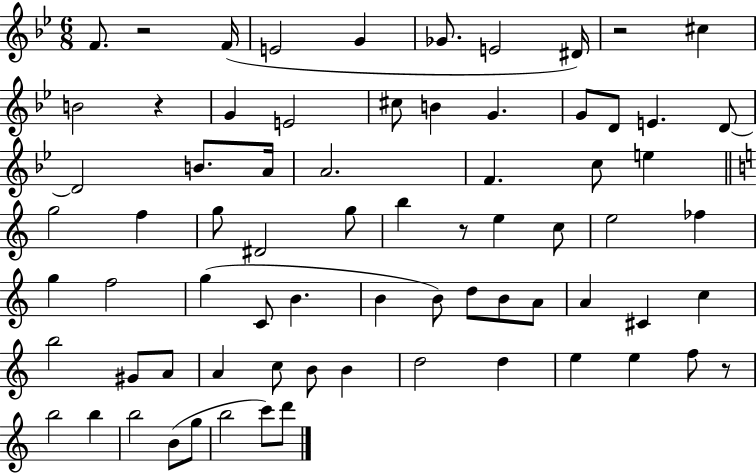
X:1
T:
M:6/8
L:1/8
K:Bb
F3/2 z4 (F/2 | =E4 G2 | _G3/2 =E4 ^D/2) | z4 ^c2 |
=B4 z2 | G2 =E4 | ^c =B2 G3 | G D =E3 D- |
D4 =B3/2 A/2 | A6 | F3 c =e2 ||
K:C
g4 f2 | g ^D4 g | b2 z e2 c | e4 _f2 |
g2 f4 | (g2 C B3 | B2 B) d B A | A2 ^C2 =c2 |
b4 ^G A | A2 c B B2 | d4 d2 | e2 e2 f z |
b4 b2 | b4 (B g | b4 c') d' |]